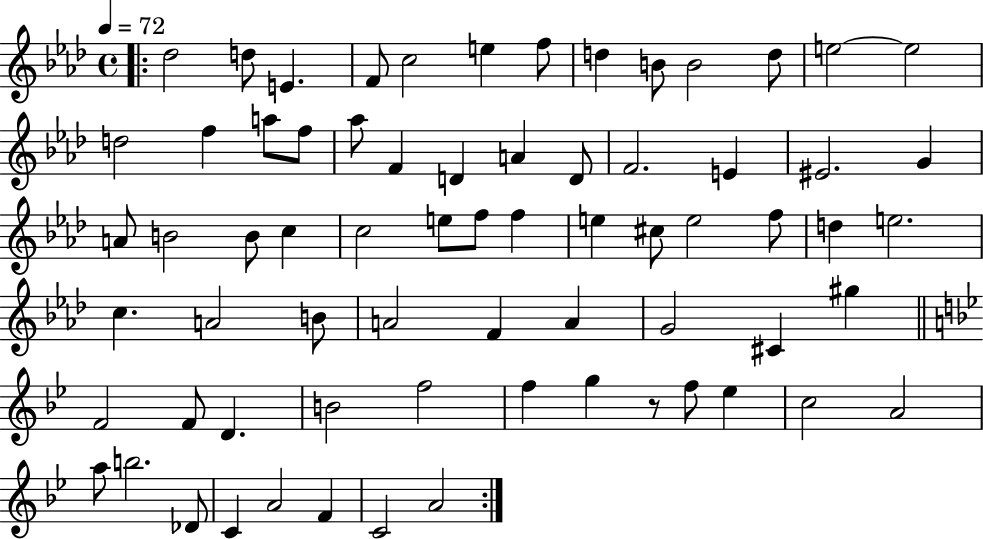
{
  \clef treble
  \time 4/4
  \defaultTimeSignature
  \key aes \major
  \tempo 4 = 72
  \repeat volta 2 { \bar ".|:" des''2 d''8 e'4. | f'8 c''2 e''4 f''8 | d''4 b'8 b'2 d''8 | e''2~ e''2 | \break d''2 f''4 a''8 f''8 | aes''8 f'4 d'4 a'4 d'8 | f'2. e'4 | eis'2. g'4 | \break a'8 b'2 b'8 c''4 | c''2 e''8 f''8 f''4 | e''4 cis''8 e''2 f''8 | d''4 e''2. | \break c''4. a'2 b'8 | a'2 f'4 a'4 | g'2 cis'4 gis''4 | \bar "||" \break \key bes \major f'2 f'8 d'4. | b'2 f''2 | f''4 g''4 r8 f''8 ees''4 | c''2 a'2 | \break a''8 b''2. des'8 | c'4 a'2 f'4 | c'2 a'2 | }
}